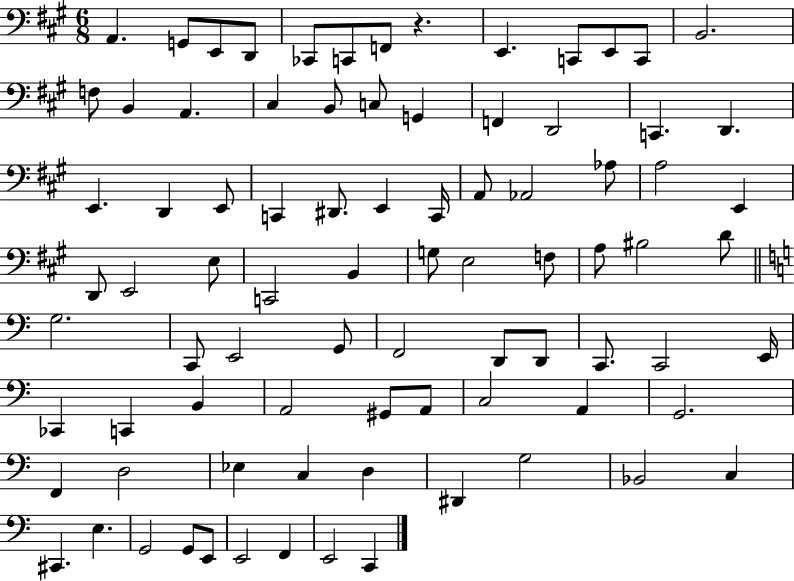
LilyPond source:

{
  \clef bass
  \numericTimeSignature
  \time 6/8
  \key a \major
  a,4. g,8 e,8 d,8 | ces,8 c,8 f,8 r4. | e,4. c,8 e,8 c,8 | b,2. | \break f8 b,4 a,4. | cis4 b,8 c8 g,4 | f,4 d,2 | c,4. d,4. | \break e,4. d,4 e,8 | c,4 dis,8. e,4 c,16 | a,8 aes,2 aes8 | a2 e,4 | \break d,8 e,2 e8 | c,2 b,4 | g8 e2 f8 | a8 bis2 d'8 | \break \bar "||" \break \key a \minor g2. | c,8 e,2 g,8 | f,2 d,8 d,8 | c,8. c,2 e,16 | \break ces,4 c,4 b,4 | a,2 gis,8 a,8 | c2 a,4 | g,2. | \break f,4 d2 | ees4 c4 d4 | dis,4 g2 | bes,2 c4 | \break cis,4. e4. | g,2 g,8 e,8 | e,2 f,4 | e,2 c,4 | \break \bar "|."
}